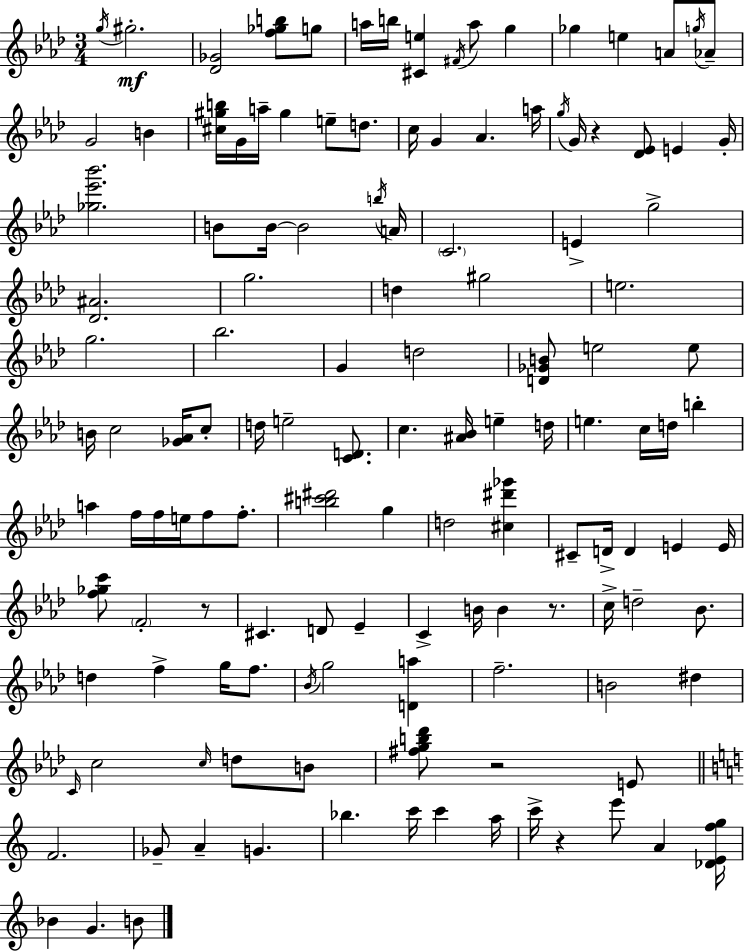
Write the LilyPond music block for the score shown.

{
  \clef treble
  \numericTimeSignature
  \time 3/4
  \key f \minor
  \acciaccatura { g''16 }\mf gis''2.-. | <des' ges'>2 <f'' ges'' b''>8 g''8 | a''16 b''16 <cis' e''>4 \acciaccatura { fis'16 } a''8 g''4 | ges''4 e''4 a'8 \acciaccatura { g''16 } aes'8-- | \break g'2 b'4 | <cis'' gis'' b''>16 g'16 a''16-- gis''4 e''8-- d''8. | c''16 g'4 aes'4. a''16 | \acciaccatura { g''16 } g'16 r4 <des' ees'>8 e'4 g'16-. | \break <ges'' ees''' bes'''>2. | b'8 b'16~ b'2 \acciaccatura { b''16 } a'16 | \parenthesize c'2. | e'4-> g''2-> | \break <des' ais'>2. | g''2. | d''4 gis''2 | e''2. | \break g''2. | bes''2. | g'4 d''2 | <d' ges' b'>8 e''2 e''8 | \break b'16 c''2 <ges' aes'>16 c''8-. | d''16 e''2-- <c' d'>8. | c''4. <ais' bes'>16 e''4-- d''16 | e''4. c''16 d''16 b''4-. | \break a''4 f''16 f''16 e''16 f''8 f''8.-. | <b'' cis''' dis'''>2 g''4 | d''2 <cis'' dis''' ges'''>4 | cis'8-- d'16-> d'4 e'4 e'16 | \break <f'' ges'' c'''>8 \parenthesize f'2-. r8 | cis'4. d'8 ees'4-- | c'4-> b'16 b'4 r8. | c''16-> d''2-- bes'8. | \break d''4 f''4-> g''16 f''8. | \acciaccatura { bes'16 } g''2 <d' a''>4 | f''2.-- | b'2 dis''4 | \break \grace { c'16 } c''2 \grace { c''16 } d''8 b'8 | <fis'' g'' b'' des'''>8 r2 e'8 | \bar "||" \break \key c \major f'2. | ges'8-- a'4-- g'4. | bes''4. c'''16 c'''4 a''16 | c'''16-> r4 e'''8 a'4 <des' e' f'' g''>16 | \break bes'4 g'4. b'8 | \bar "|."
}